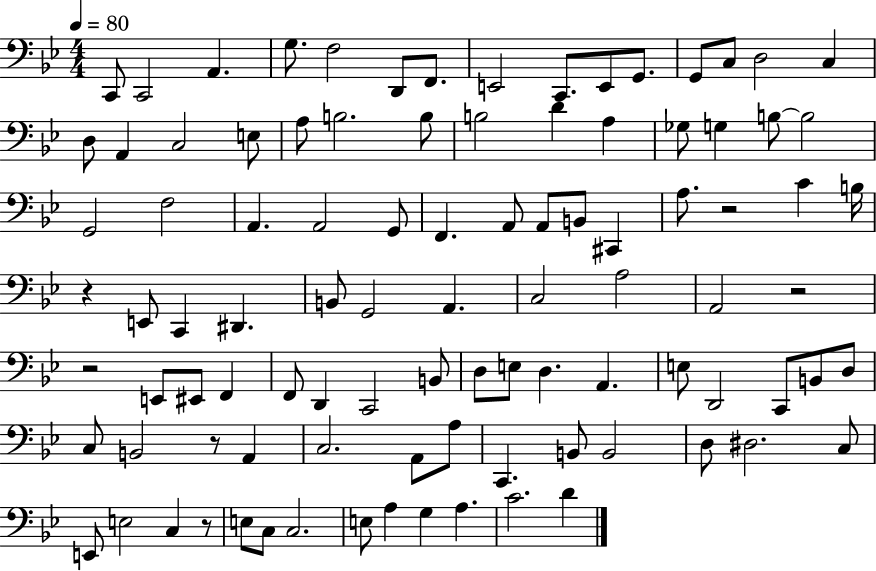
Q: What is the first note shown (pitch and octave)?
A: C2